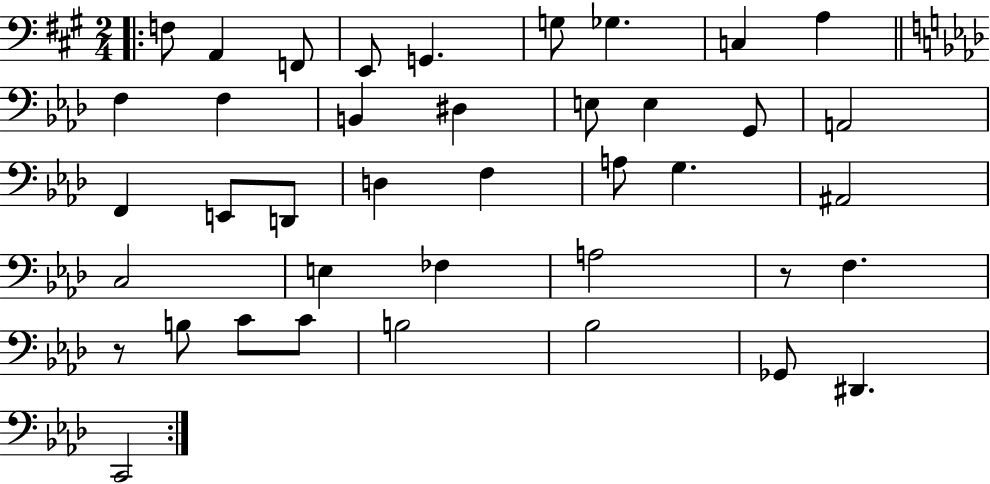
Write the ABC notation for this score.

X:1
T:
M:2/4
L:1/8
K:A clef=bass
|: =F, A,,2 =F,, | E,, =G,,3 | =G, _G,3 | =C,2 A,2 ||
K:Fm clef=bass
F,2 F,2 | =B,,2 ^D,2 | =E, =E,2 G,, | =A,,4 |
F,,2 =E,, =D,, | =D,2 F,2 | =A, G,3 | ^A,,4 |
C,4 | =E,2 _F,2 | =A,4 | z F,3 |
z =B, C C | =B,4 | B,4 | _G,, ^D,,3 |
C,,4 :|